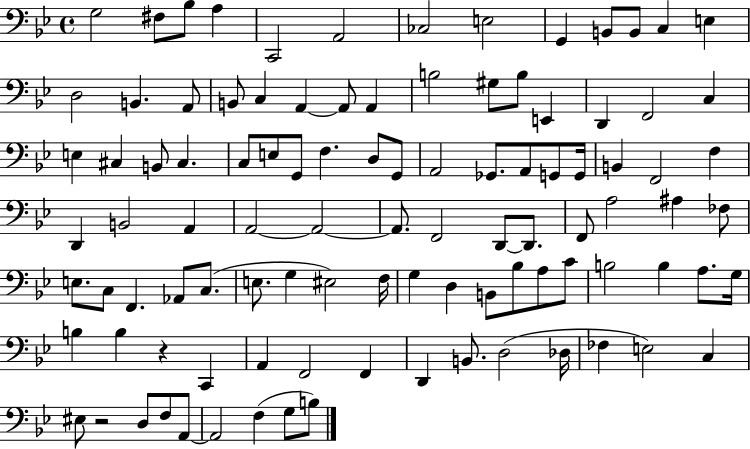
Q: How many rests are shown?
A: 2